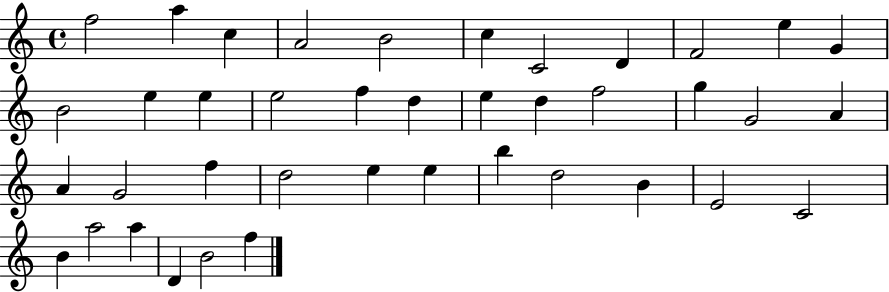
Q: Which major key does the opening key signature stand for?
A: C major